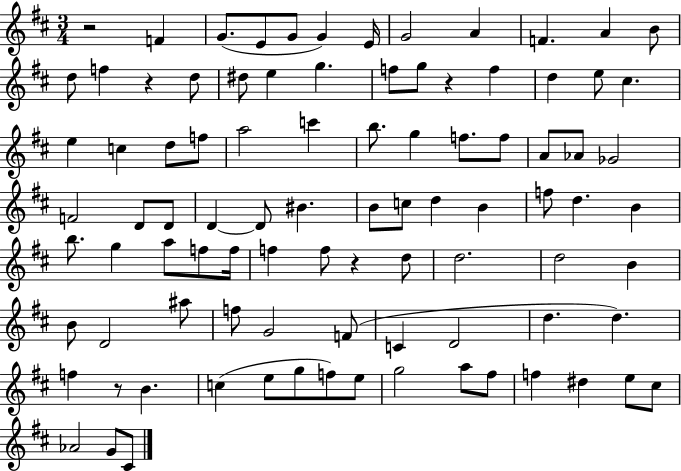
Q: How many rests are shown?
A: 5